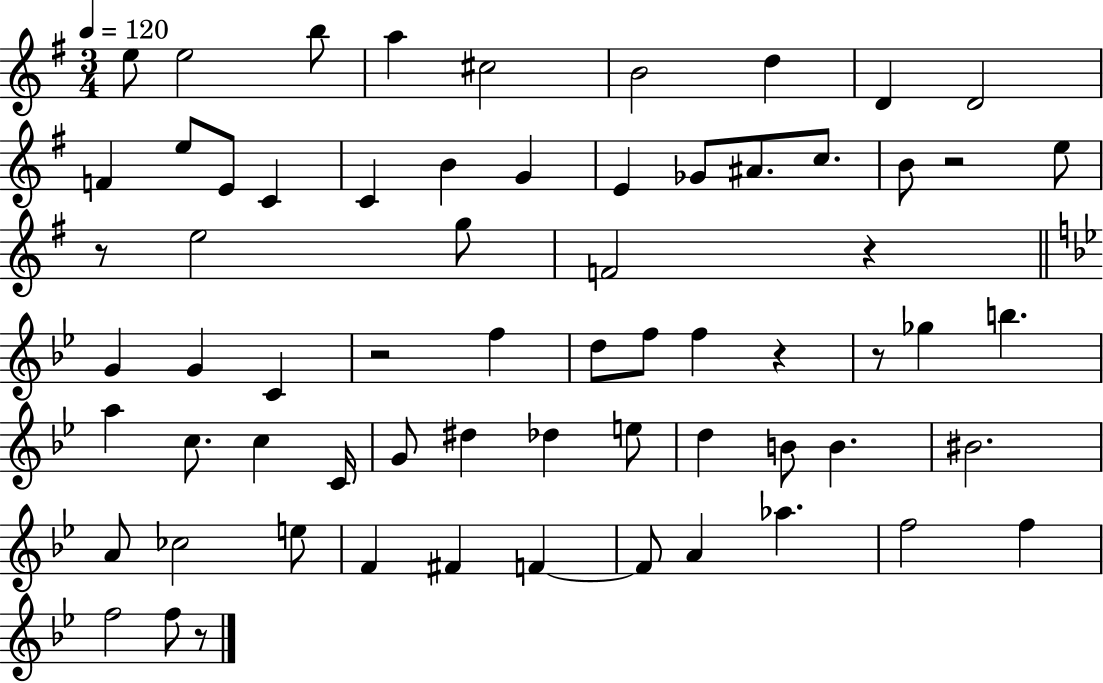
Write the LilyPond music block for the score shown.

{
  \clef treble
  \numericTimeSignature
  \time 3/4
  \key g \major
  \tempo 4 = 120
  e''8 e''2 b''8 | a''4 cis''2 | b'2 d''4 | d'4 d'2 | \break f'4 e''8 e'8 c'4 | c'4 b'4 g'4 | e'4 ges'8 ais'8. c''8. | b'8 r2 e''8 | \break r8 e''2 g''8 | f'2 r4 | \bar "||" \break \key g \minor g'4 g'4 c'4 | r2 f''4 | d''8 f''8 f''4 r4 | r8 ges''4 b''4. | \break a''4 c''8. c''4 c'16 | g'8 dis''4 des''4 e''8 | d''4 b'8 b'4. | bis'2. | \break a'8 ces''2 e''8 | f'4 fis'4 f'4~ | f'8 a'4 aes''4. | f''2 f''4 | \break f''2 f''8 r8 | \bar "|."
}